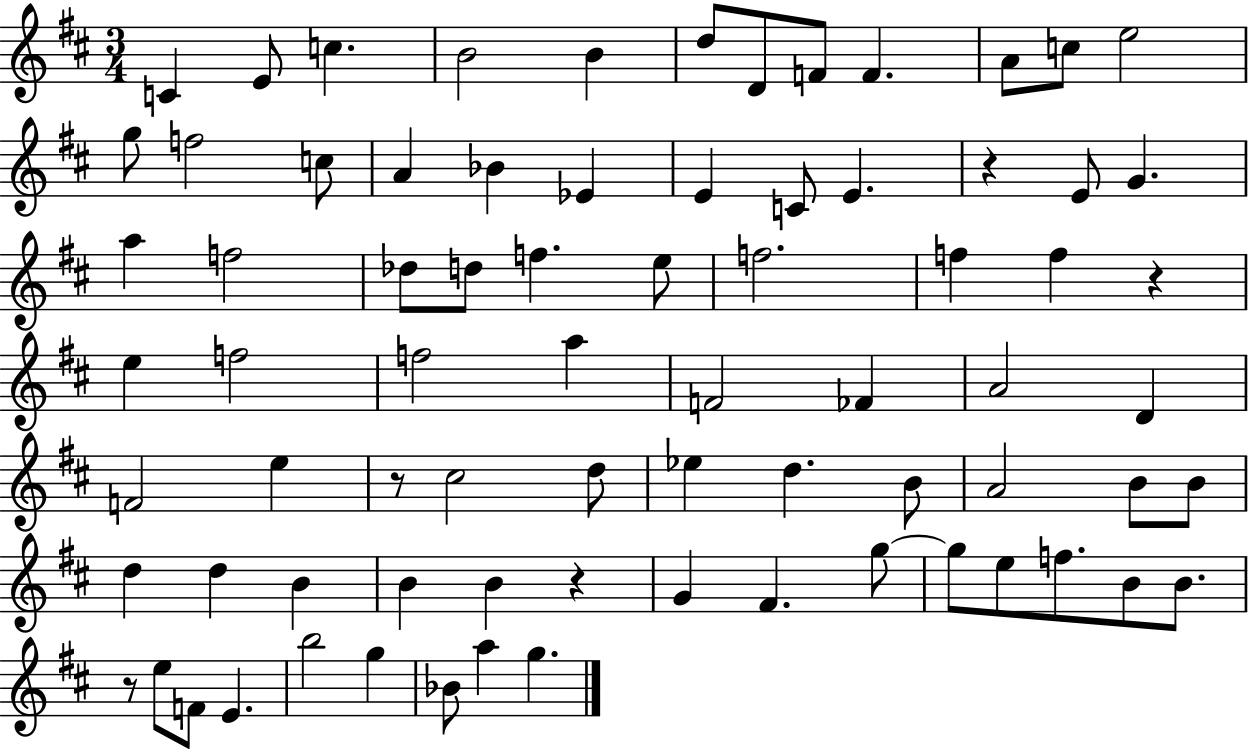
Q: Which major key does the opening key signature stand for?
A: D major